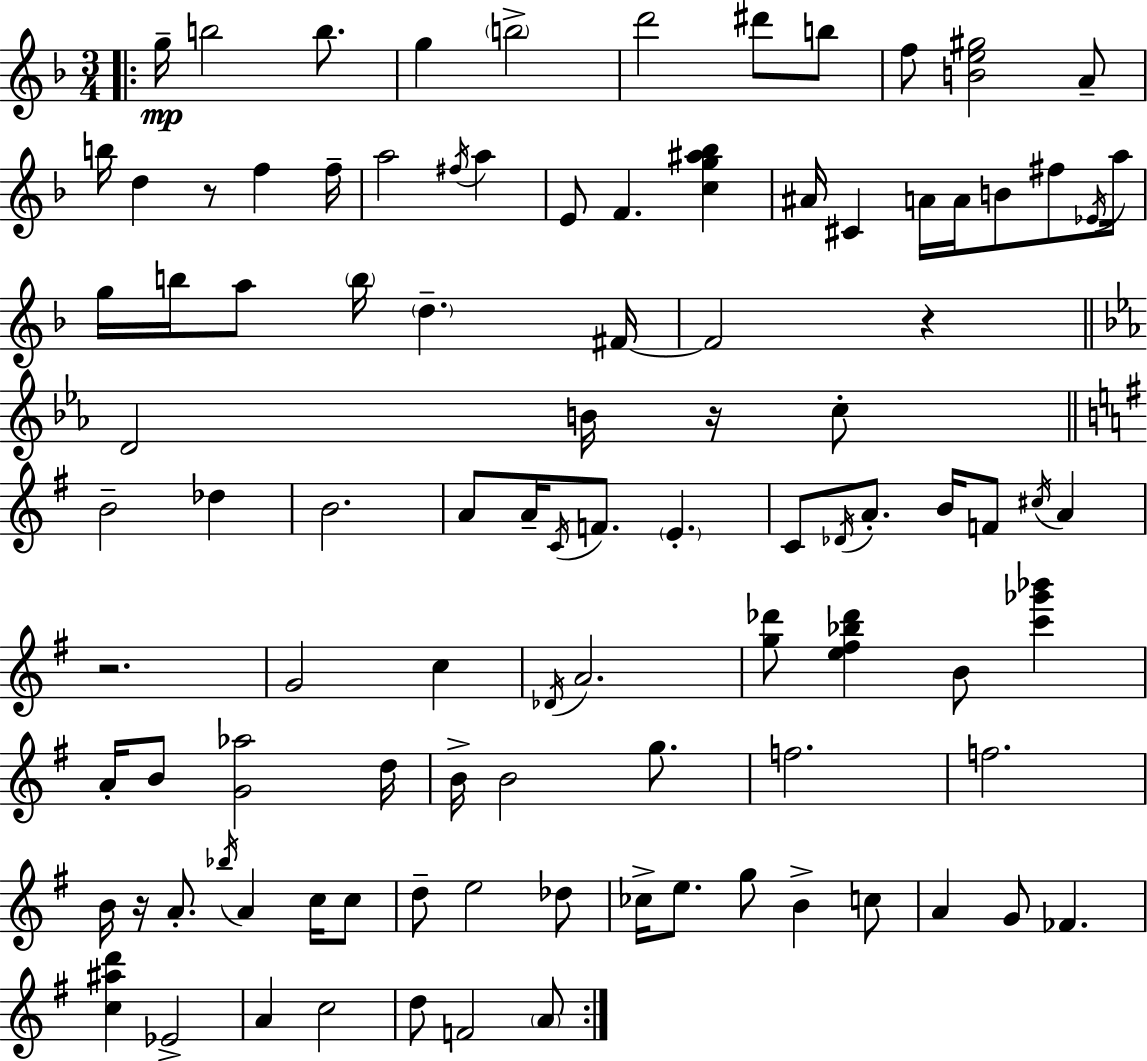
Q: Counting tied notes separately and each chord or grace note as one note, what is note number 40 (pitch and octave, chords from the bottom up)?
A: B4